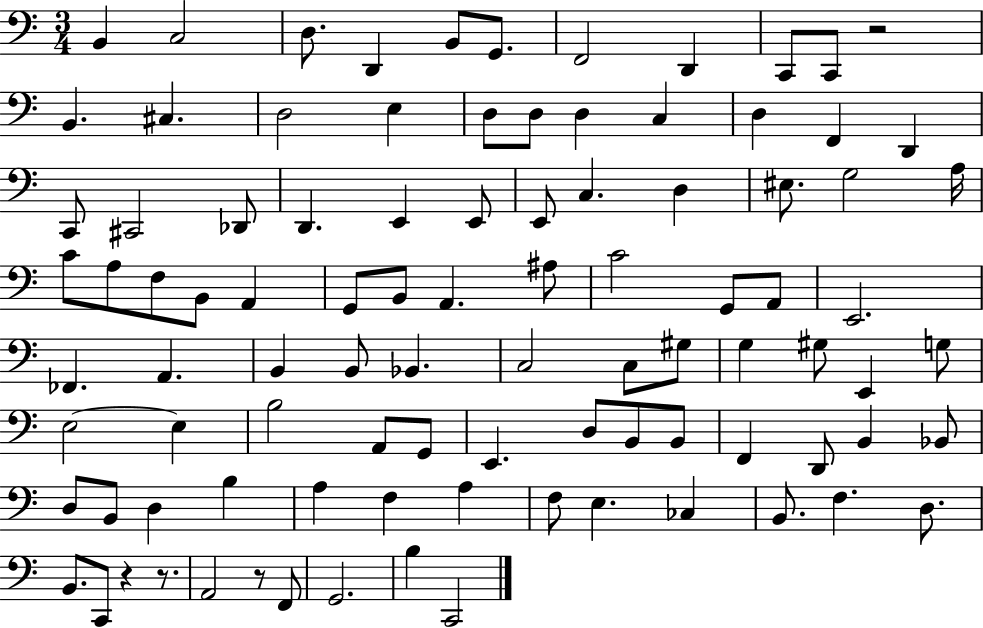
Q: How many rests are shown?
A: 4